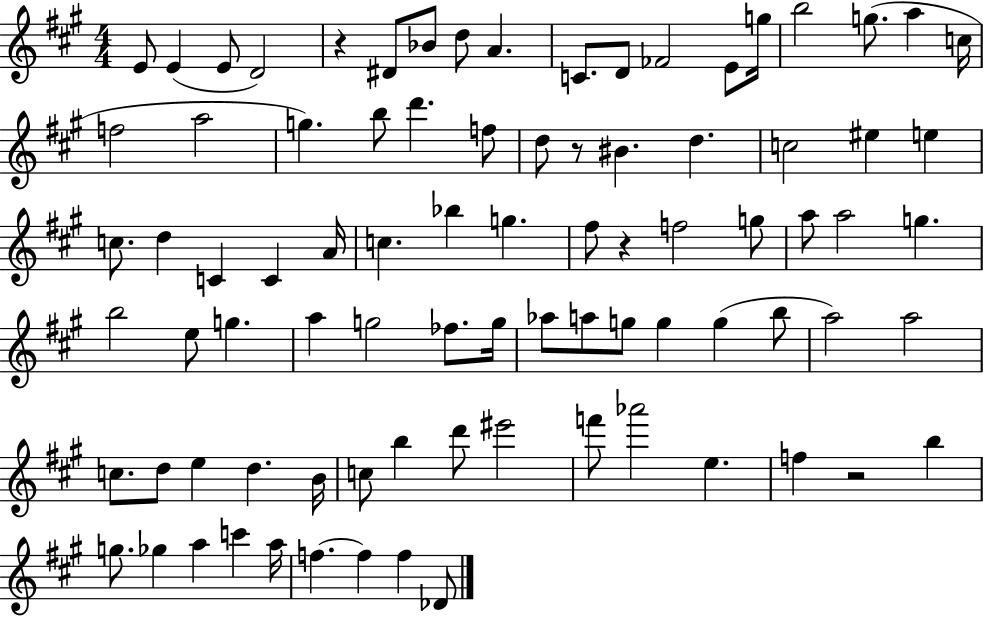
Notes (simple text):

E4/e E4/q E4/e D4/h R/q D#4/e Bb4/e D5/e A4/q. C4/e. D4/e Fb4/h E4/e G5/s B5/h G5/e. A5/q C5/s F5/h A5/h G5/q. B5/e D6/q. F5/e D5/e R/e B#4/q. D5/q. C5/h E#5/q E5/q C5/e. D5/q C4/q C4/q A4/s C5/q. Bb5/q G5/q. F#5/e R/q F5/h G5/e A5/e A5/h G5/q. B5/h E5/e G5/q. A5/q G5/h Fb5/e. G5/s Ab5/e A5/e G5/e G5/q G5/q B5/e A5/h A5/h C5/e. D5/e E5/q D5/q. B4/s C5/e B5/q D6/e E#6/h F6/e Ab6/h E5/q. F5/q R/h B5/q G5/e. Gb5/q A5/q C6/q A5/s F5/q. F5/q F5/q Db4/e